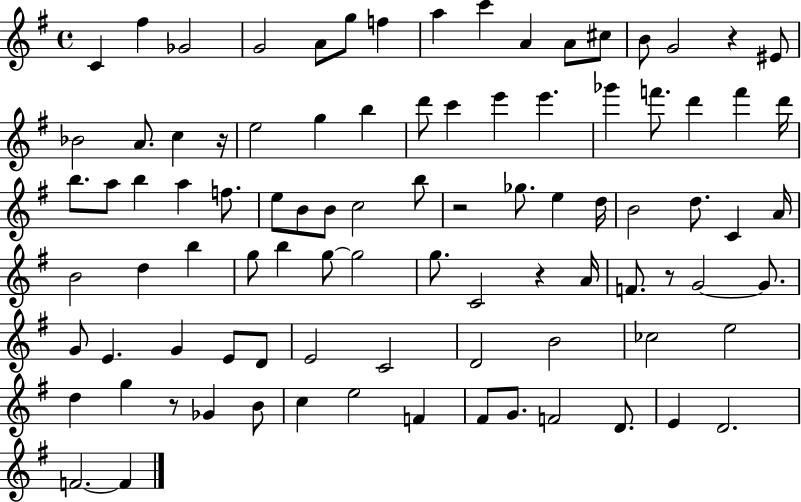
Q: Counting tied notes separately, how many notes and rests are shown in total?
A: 92